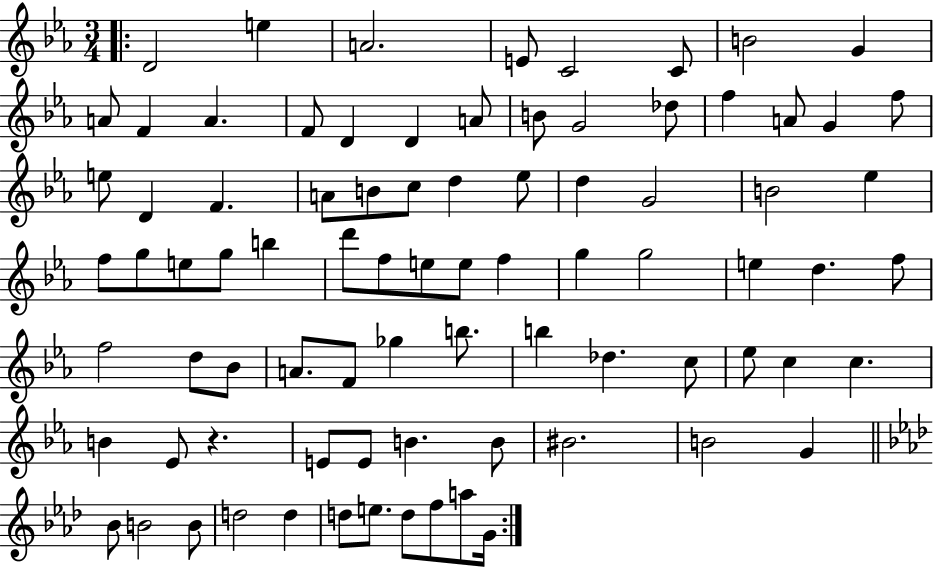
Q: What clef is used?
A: treble